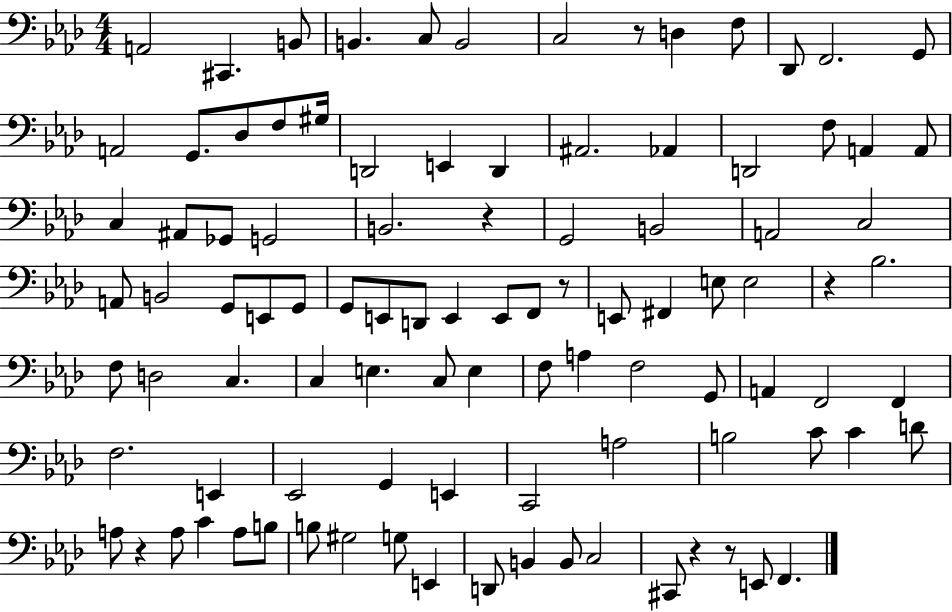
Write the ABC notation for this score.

X:1
T:
M:4/4
L:1/8
K:Ab clef=bass
=A,,4 ^C,,3 =B,, | =B,,3 C, =B,,4 | C,4 z =D,2 F, | D,, F,,6 G,, |
=A,,4 G,,3/2 D, F, ^G,/2 | =D,,4 =E,,2 =D,,2 | ^A,,6 _A,,2 | =D,,4 F, =A,,2 =A,, |
C,2 ^A,, _G,, =G,,4 | =B,,6 z2 | G,,4 =B,,4 | =A,,4 C,4 |
=A,, =B,,4 G,, =E,, G,, | G,, =E,, =D,, =E,,2 =E,, F,, z | =E,, ^F,,2 =E, =E,4 | z2 B,6 |
F, =D,4 C,3 | C,2 =E,3 C, =E,2 | F, =A,2 F,4 G,, | =A,,2 F,,4 F,,2 |
F,6 =E,,2 | E,,4 G,,2 =E,,2 | C,,4 =A,4 | =B,4 C C2 =D |
=A, z2 =A, C2 =A, =B, | =B, ^G,4 =G, =E,,2 | =D,, =B,,2 =B,, C,4 | ^C,, z2 z =E,, F,,3 |]